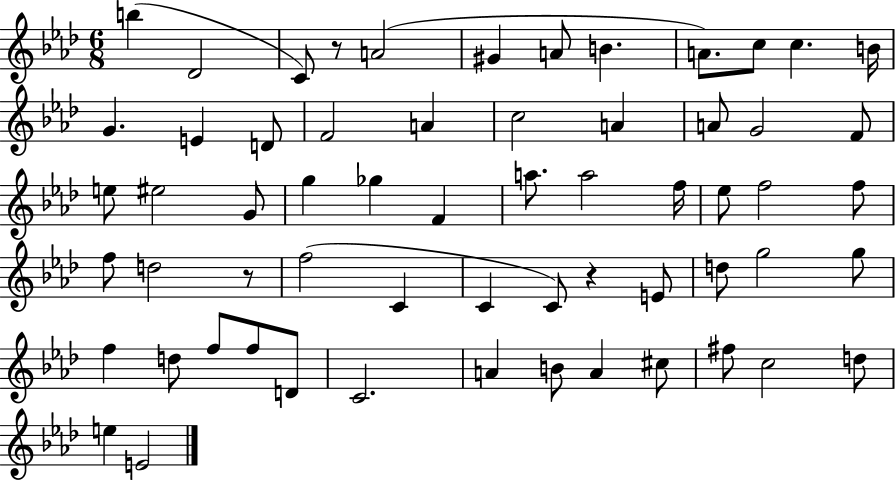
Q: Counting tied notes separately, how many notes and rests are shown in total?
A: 61